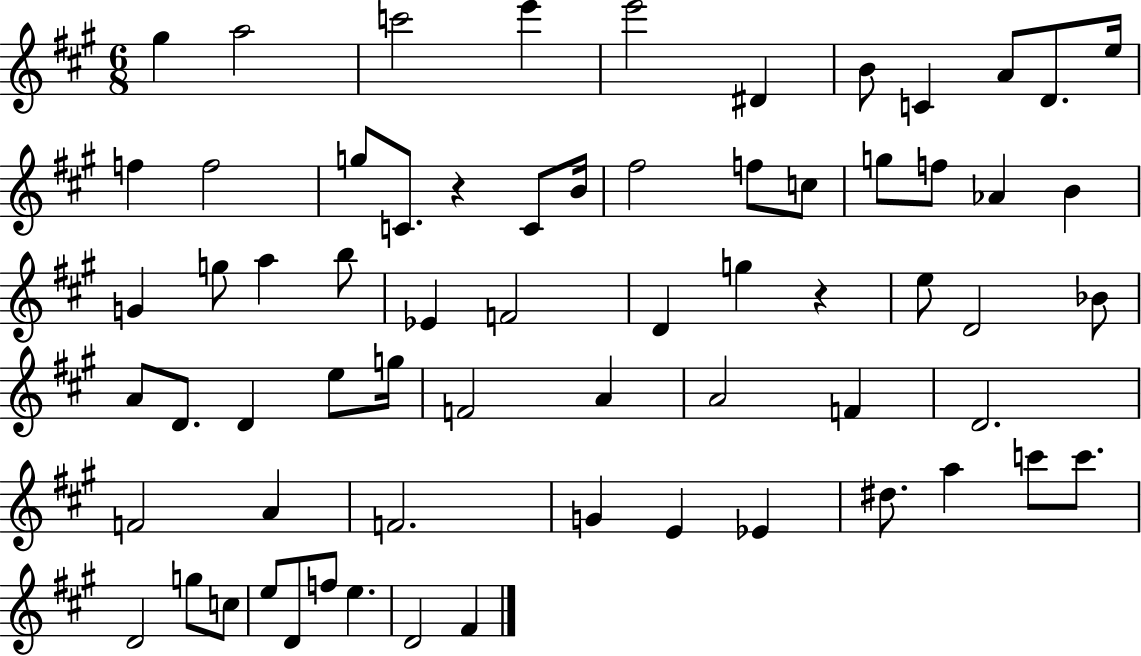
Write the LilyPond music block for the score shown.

{
  \clef treble
  \numericTimeSignature
  \time 6/8
  \key a \major
  gis''4 a''2 | c'''2 e'''4 | e'''2 dis'4 | b'8 c'4 a'8 d'8. e''16 | \break f''4 f''2 | g''8 c'8. r4 c'8 b'16 | fis''2 f''8 c''8 | g''8 f''8 aes'4 b'4 | \break g'4 g''8 a''4 b''8 | ees'4 f'2 | d'4 g''4 r4 | e''8 d'2 bes'8 | \break a'8 d'8. d'4 e''8 g''16 | f'2 a'4 | a'2 f'4 | d'2. | \break f'2 a'4 | f'2. | g'4 e'4 ees'4 | dis''8. a''4 c'''8 c'''8. | \break d'2 g''8 c''8 | e''8 d'8 f''8 e''4. | d'2 fis'4 | \bar "|."
}